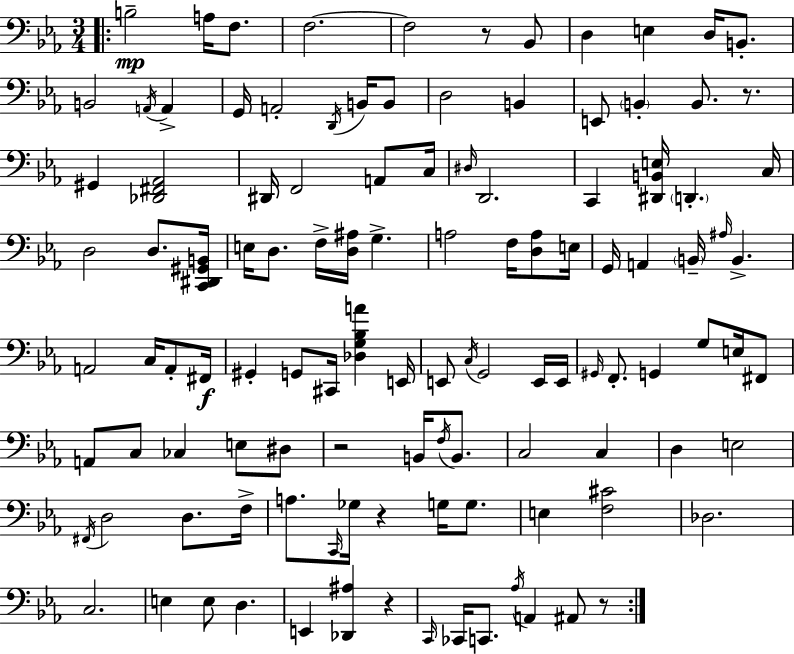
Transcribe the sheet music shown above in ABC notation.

X:1
T:
M:3/4
L:1/8
K:Cm clef=bass
|: !mp!!tenuto!=B,4 =A,/2 F,3/2 | F,6- | F,4 z B,, | D,2 =E,2 D,/2 .=B,,3/2 |
=B,,4 {/=A,,/2} !accent!=A,,2 | G,,/2 .=A,,4 {/D,,/2} =B,,/2 =B,, | D,4 =B,,2 | =E,, .=B,,2 =B,,3/2 z3/2 |
^G,,2 [_D,,^F,,A,,]4 | ^D,,/2 F,,4 =A,, C,/2 | {^D,/2} =D,,6 | C,,2 [^D,,=B,,=E,]/2 .=D,,3 C,/2 |
D,4 D,3/2 [C,,^D,,^G,,=B,,]/2 | =E,/2 D,3/2 !accent!F,/2 [D,^A,]/2 !accent!G,3 | =A,4 F,/2 [D,=A,] =E,/2 | G,,/2 =A,,2 !tenuto!=B,,/2 {^A,/2} !accent!=B,,3 |
=A,,4 C,/2 .=A,, !f!^F,,/2 | .^G,,2 =G,, ^C,,/2 [_D,=G,B,=A]2 =E,,/2 | =E,, {/C,/2} G,,4 =E,,/2 =E,,/2 | {^G,,/2} .F,,3/2 =G,,2 =G, =E,/2 ^F,, |
=A,, C, _C,2 =E, ^D, | z4 =B,,/2 {/F,/2} =B,,3/2 | C,4 C,2 | D,2 =E,4 |
{/^F,,/2} D,4 D,3/2 !accent!=F,/2 | =A,3/2 {C,,/2} _G,/2 z2 =G,/2 =G,3/2 | =E,2 [F,^C]4 | _D,6 |
C,6 | =E,2 =E, D,3 | =E,,2 [_D,,^A,]2 z2 | {C,,/2} _C,,/2 =C,,3/2 {/A,/2} =A,,2 ^A,, z :|